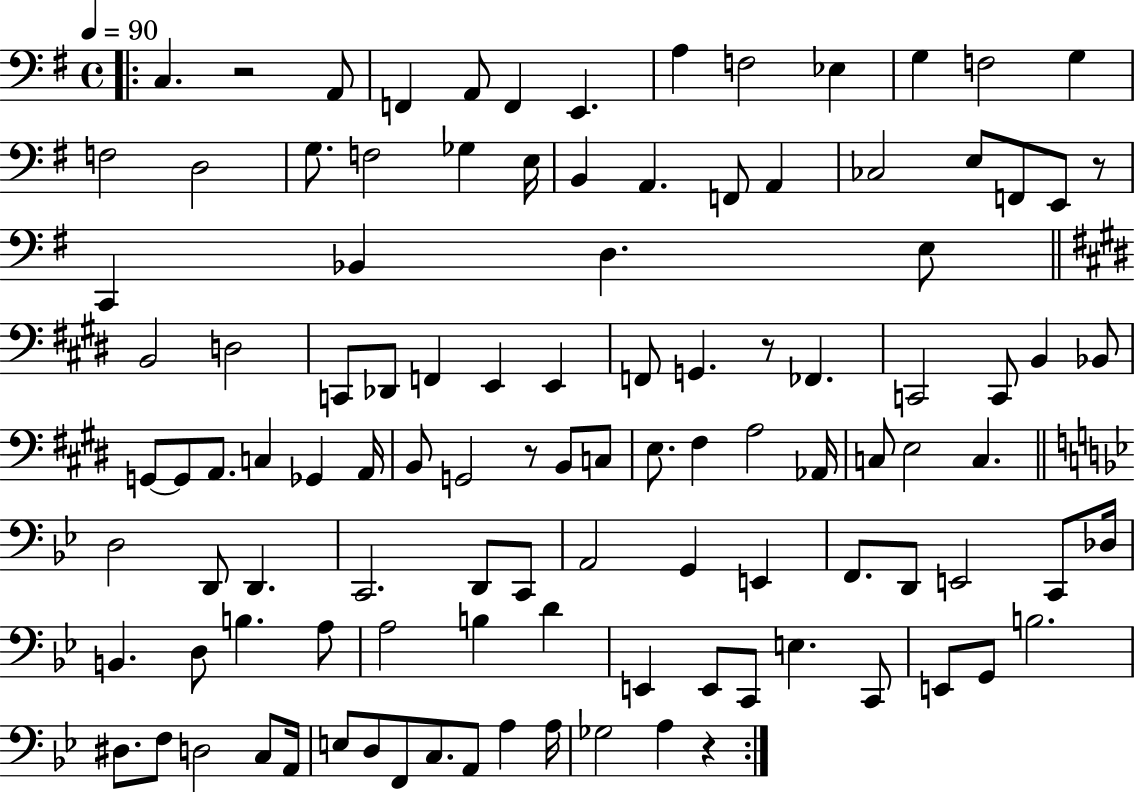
X:1
T:
M:C
L:1/8
Q:1/4=90
K:G clef=bass
|: C,3 z4 A,, | =F,,2 A,, =F,,2 E,,3 | A,2 =F,4 _E,2 | G,2 =F,4 G,2 |
=F,4 D,4 | G,3/2 =F,4 _G,2 E,/2 | B,,2 A,,3 =F,, A,,2 | _C,4 E, =F,, E,, z |
C,,2 _B,,2 D,3 E, ||
K:E clef=bass
B,,4 =D,4 | =C,, _D,, =F,,2 E,,2 E,,2 | =F,, =G,,3 z _F,,3 | =C,,4 =C,, B,,2 _B,, |
=G,,- =G,, A,,3/2 =C,2 _G,,2 A,,/2 | B,, =G,,4 z B,, =C, | E,3/2 F,2 A,4 _A,,/2 | =C, E,4 =C,3 ||
K:Bb clef=bass
D,4 D,, D,,3 | C,,6 D,, C,, | A,,4 G,,2 =E,,2 | F,,3/2 D,, =E,,4 C,, _D,/2 |
=B,,3 D, =B,3 A, | A,4 =B,2 D2 | =E,,2 =E,, C,, =E,3 C,, | =E,, G,, =B,6 |
^D,3/2 F, =D,4 C, A,,/2 | =E, D, F,, C,3/2 A,, A,2 A,/2 | _G,4 A,2 z2 :|